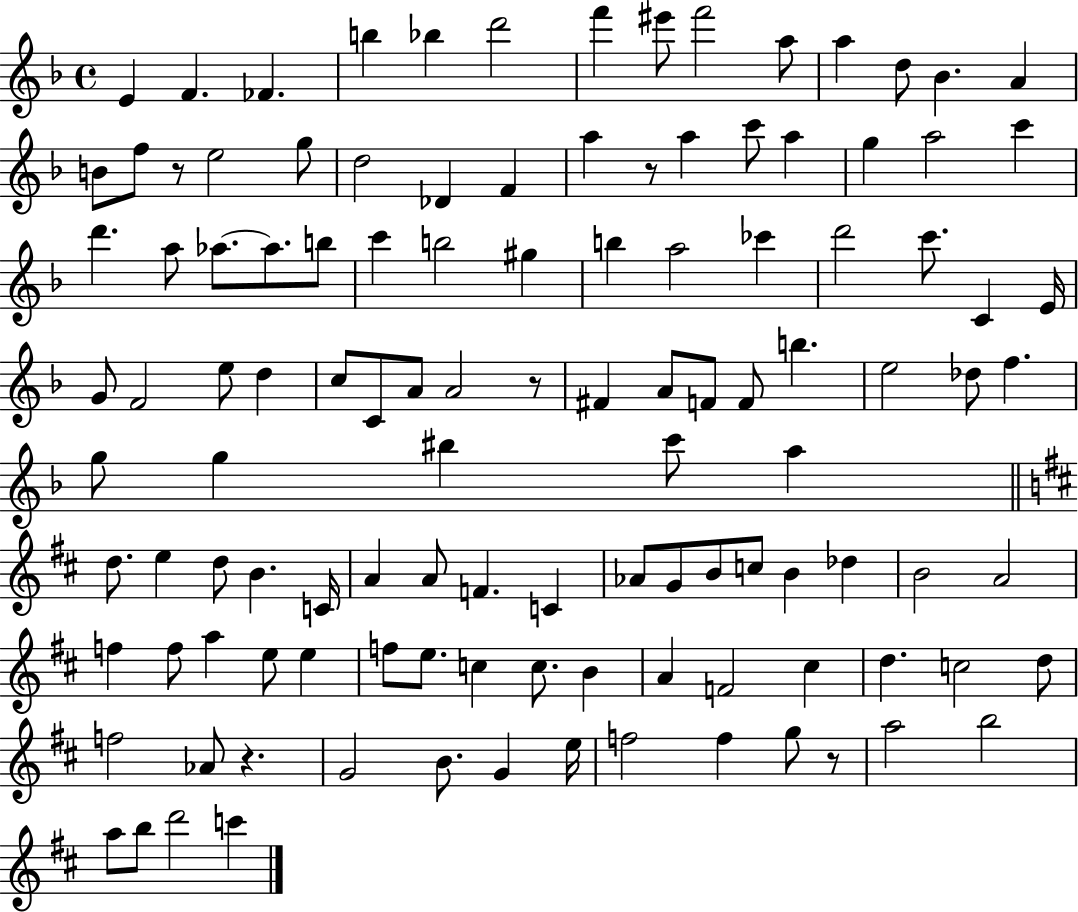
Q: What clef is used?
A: treble